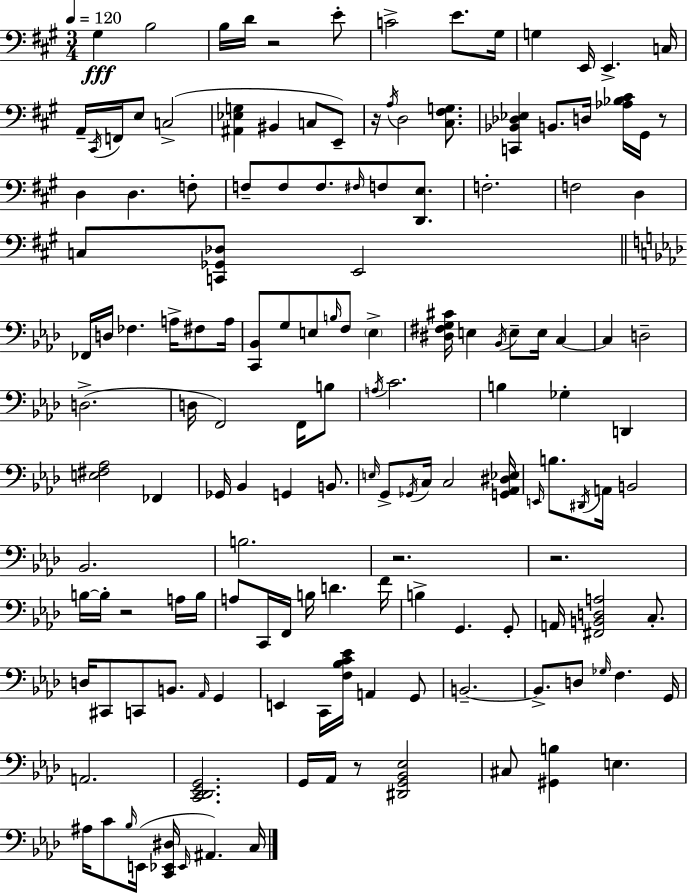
{
  \clef bass
  \numericTimeSignature
  \time 3/4
  \key a \major
  \tempo 4 = 120
  gis4\fff b2 | b16 d'16 r2 e'8-. | c'2-> e'8. gis16 | g4 e,16 e,4.-> c16 | \break a,16-- \acciaccatura { cis,16 } f,16 e8 c2->( | <ais, ees g>4 bis,4 c8 e,8--) | r16 \acciaccatura { a16 } d2 <cis fis g>8. | <c, bes, des ees>4 b,8. d16 <aes bes cis'>16 gis,16 r8 | \break d4 d4. f8-. | f8-- f8 f8. \grace { fis16 } f8 <d, e>8. | f2.-. | f2 d4 | \break c8 <c, ges, des>8 e,2 | \bar "||" \break \key f \minor fes,16 d16 fes4. a16-> fis8 a16 | <c, bes,>8 g8 e8 \grace { b16 } f8 \parenthesize e4-> | <dis fis g cis'>16 e4 \acciaccatura { bes,16 } e8-- e16 c4~ | c4 d2-- | \break d2.->( | d16 f,2) f,16 b8 | \acciaccatura { a16 } c'2. | b4 ges4-. d,4 | \break <e fis aes>2 fes,4 | ges,16 bes,4 g,4 b,8. | \grace { e16 } g,8-> \acciaccatura { ges,16 } c16 c2 <g, aes, dis ees>16 | \grace { e,16 } b8. \acciaccatura { dis,16 } a,16 b,2 | \break bes,2. | b2. | r2. | r2. | \break b16~ b16-. r2 a16 b16 | a8 c,16 f,16 b16 d'4. f'16 | b4-> g,4. g,8-. | a,16 <fis, b, d a>2 c8.-. | \break d16 cis,8 c,8 b,8. \grace { aes,16 } g,4 | e,4 c,16 <f bes c' ees'>16 a,4 g,8 | b,2.--~ | b,8.-> d8 \grace { ges16 } f4. g,16 | \break a,2. | <c, des, ees, g,>2. | g,16 aes,16 r8 <dis, g, bes, ees>2 | cis8 <gis, b>4 e4. | \break ais16 c'8 \grace { bes16 } e,16( <c, ees, dis>16 \grace { ees,16 } ais,4.) c16 | \bar "|."
}